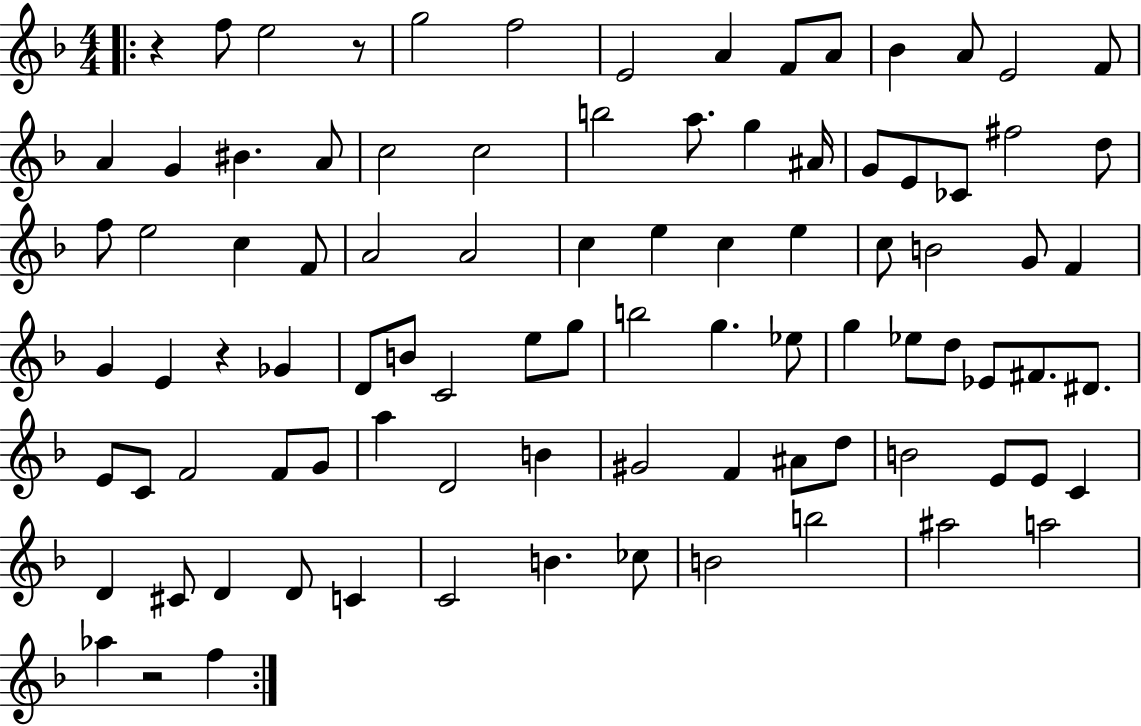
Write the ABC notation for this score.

X:1
T:
M:4/4
L:1/8
K:F
|: z2 f e4 z | g4 f4 | E4 A2 F A | B2 A E4 F |
A2 G2 ^B3 A | c4 c4 | =b4 a3/2 g2 ^A/2 | G E _C ^f4 d |
f e4 c2 F | A4 A4 | c2 e2 c2 e2 | c =B4 G F2 |
G2 E2 z2 _G2 | D =B C4 e g | =b4 g3 _e | g2 _e d _E ^F3/2 ^D3/2 |
E C F4 F G | a2 D4 =B2 | ^G4 F2 ^A d | =B4 E E C2 |
D2 ^C D2 D =C2 | C4 =B3 _c | =B4 =b4 | ^a4 =a4 |
_a2 z4 f2 :|